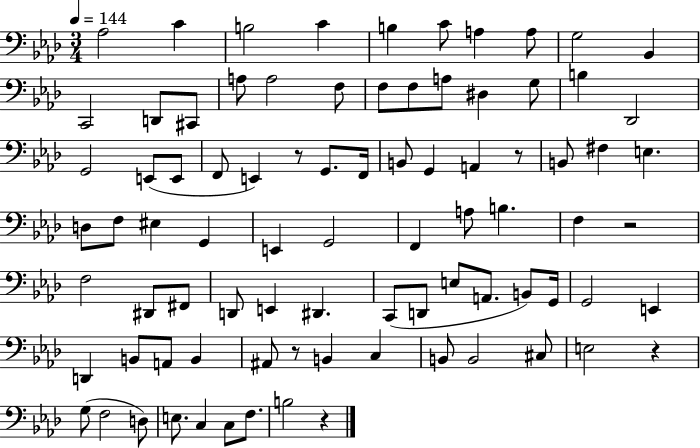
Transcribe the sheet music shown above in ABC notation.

X:1
T:
M:3/4
L:1/8
Q:1/4=144
K:Ab clef=bass
A,4 C2 | =B,4 C2 | =B,2 C =A,2 =A, | G,4 B,,2 |
C,,4 =D,, ^C,, | =A, =A,4 F, | F, F, =A, ^D,2 G, | =B,2 D,,4 |
G,,4 (=E,, =E,, | F,, =E,,2) z G,,3/2 F,,/2 | =B,, G,,2 =A,,2 z | =B,, ^F,2 =E,3 |
=D, F, ^E,2 G,,2 | =E,,2 G,,4 | F,,2 =A, =B,3 | F,2 z4 |
F,4 ^D,, ^F,, | =D,, =E,,2 ^D,,3 | (C,, =D,, =E, =A,,3/2 =B,,) G,,/2 | G,,4 =E,,2 |
=D,,2 =B,, =A,, =B,,2 | ^A,, z =B,,2 C,2 | =B,, =B,,4 ^C, | =E,4 z2 |
(G, F,4 =D,) | =E,3/2 C,2 C, F,3/2 | =B,4 z2 |]